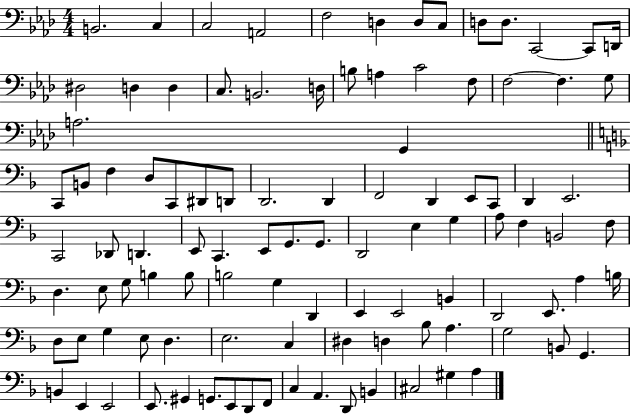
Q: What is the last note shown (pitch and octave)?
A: A3